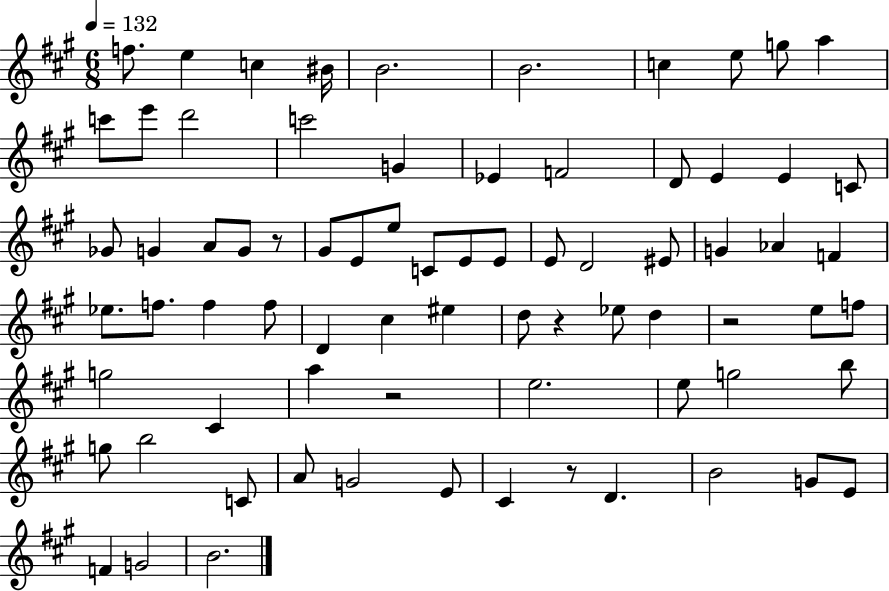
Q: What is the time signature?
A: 6/8